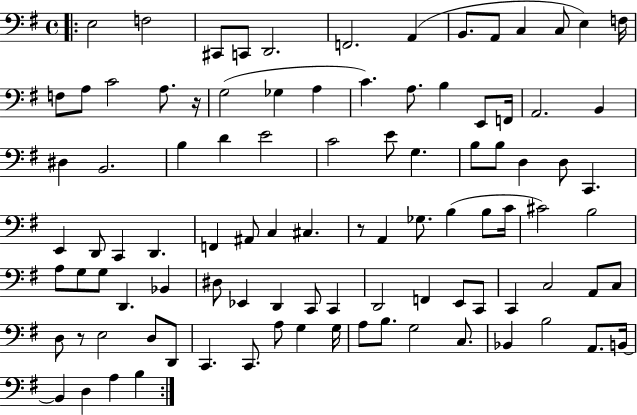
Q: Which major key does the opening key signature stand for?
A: G major